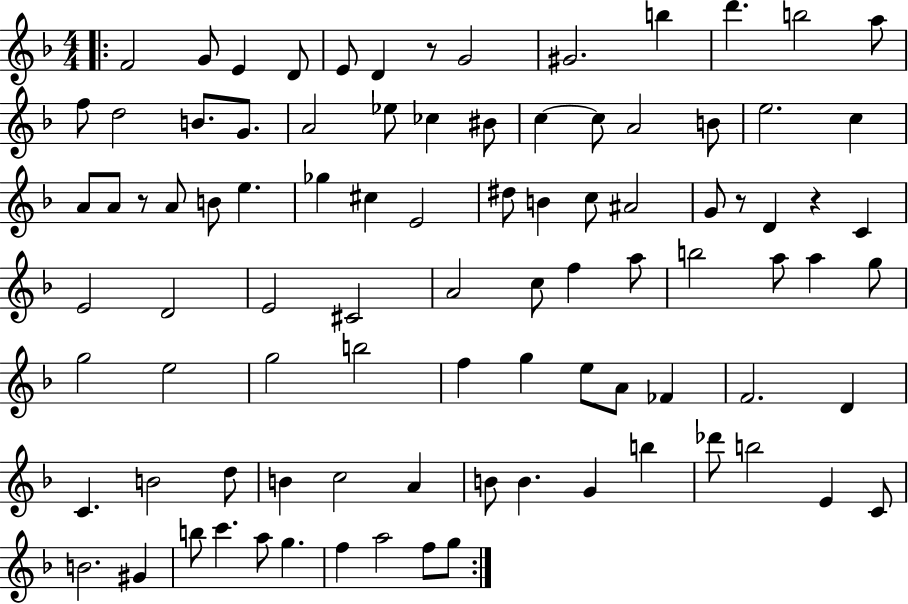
F4/h G4/e E4/q D4/e E4/e D4/q R/e G4/h G#4/h. B5/q D6/q. B5/h A5/e F5/e D5/h B4/e. G4/e. A4/h Eb5/e Cb5/q B#4/e C5/q C5/e A4/h B4/e E5/h. C5/q A4/e A4/e R/e A4/e B4/e E5/q. Gb5/q C#5/q E4/h D#5/e B4/q C5/e A#4/h G4/e R/e D4/q R/q C4/q E4/h D4/h E4/h C#4/h A4/h C5/e F5/q A5/e B5/h A5/e A5/q G5/e G5/h E5/h G5/h B5/h F5/q G5/q E5/e A4/e Fb4/q F4/h. D4/q C4/q. B4/h D5/e B4/q C5/h A4/q B4/e B4/q. G4/q B5/q Db6/e B5/h E4/q C4/e B4/h. G#4/q B5/e C6/q. A5/e G5/q. F5/q A5/h F5/e G5/e